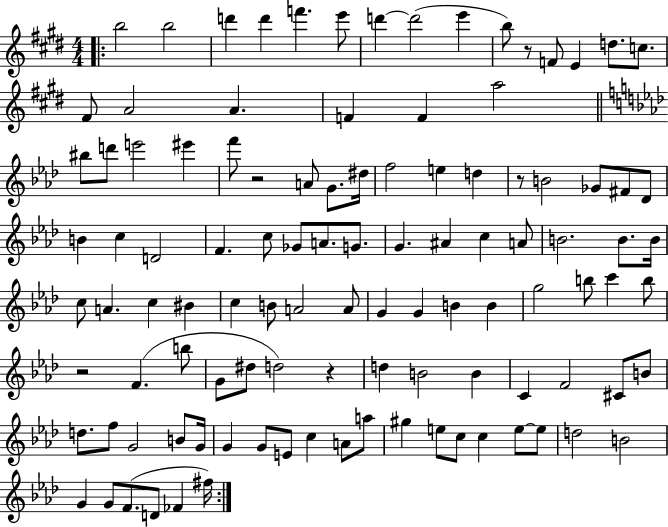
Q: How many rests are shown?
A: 5